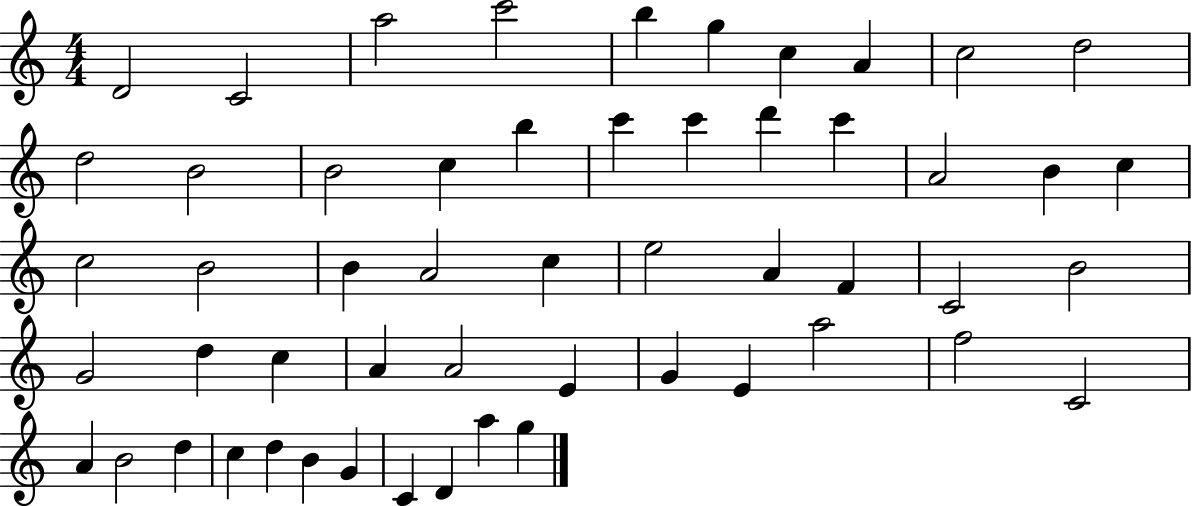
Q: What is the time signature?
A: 4/4